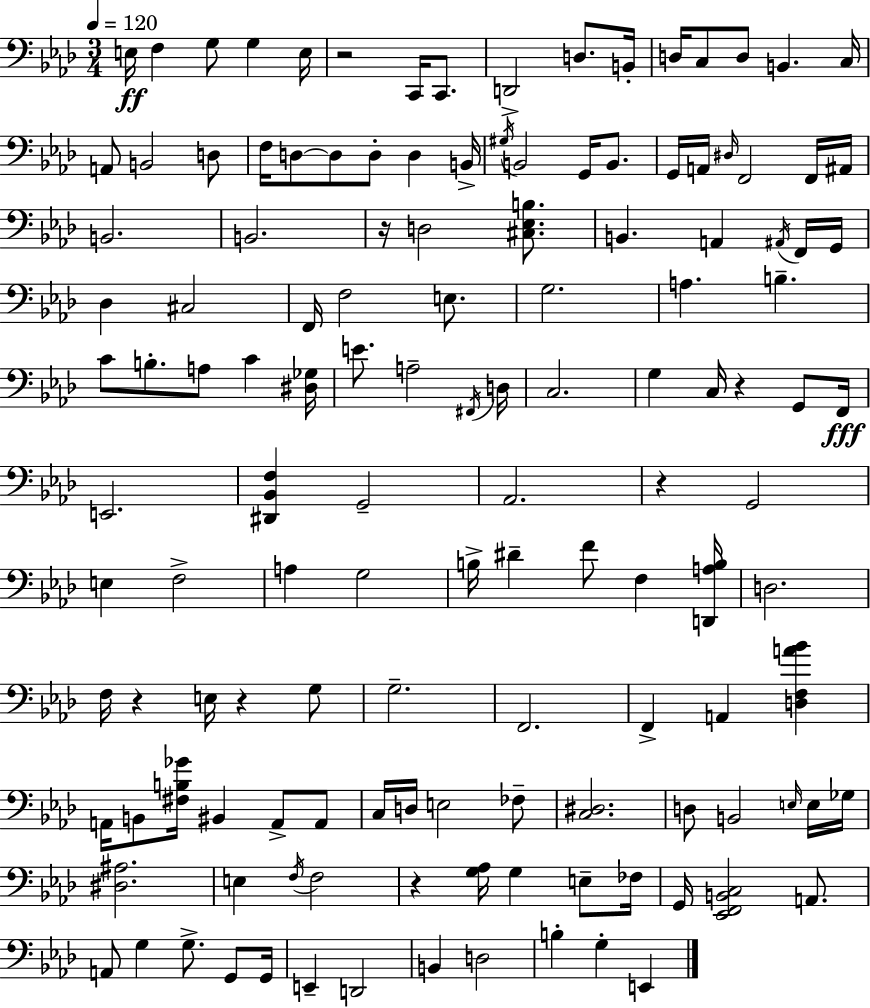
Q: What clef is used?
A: bass